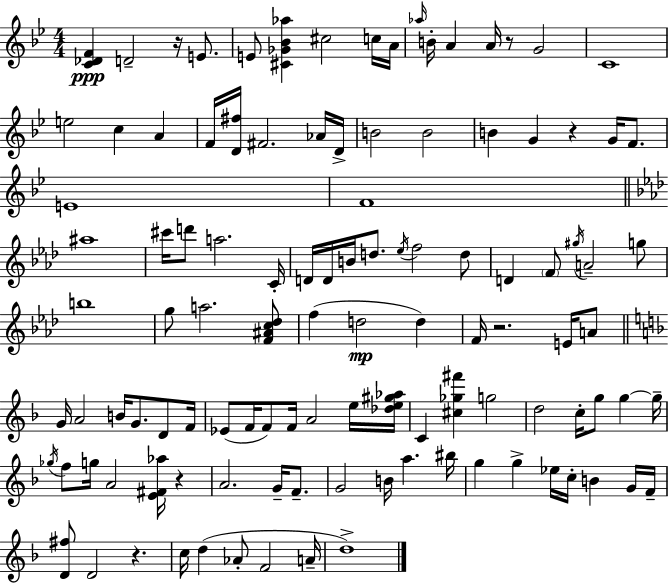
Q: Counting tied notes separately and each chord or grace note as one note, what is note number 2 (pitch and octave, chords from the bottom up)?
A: D4